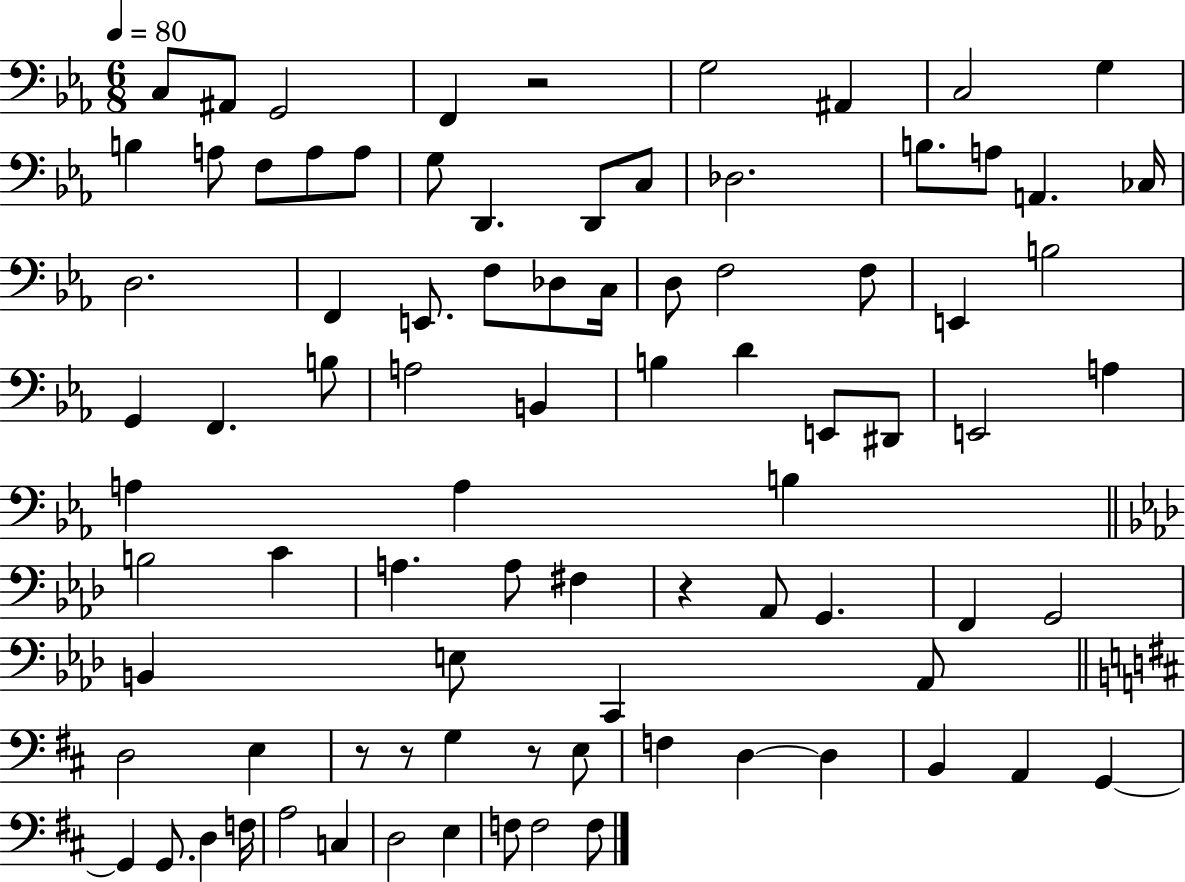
{
  \clef bass
  \numericTimeSignature
  \time 6/8
  \key ees \major
  \tempo 4 = 80
  c8 ais,8 g,2 | f,4 r2 | g2 ais,4 | c2 g4 | \break b4 a8 f8 a8 a8 | g8 d,4. d,8 c8 | des2. | b8. a8 a,4. ces16 | \break d2. | f,4 e,8. f8 des8 c16 | d8 f2 f8 | e,4 b2 | \break g,4 f,4. b8 | a2 b,4 | b4 d'4 e,8 dis,8 | e,2 a4 | \break a4 a4 b4 | \bar "||" \break \key f \minor b2 c'4 | a4. a8 fis4 | r4 aes,8 g,4. | f,4 g,2 | \break b,4 e8 c,4 aes,8 | \bar "||" \break \key d \major d2 e4 | r8 r8 g4 r8 e8 | f4 d4~ d4 | b,4 a,4 g,4~ | \break g,4 g,8. d4 f16 | a2 c4 | d2 e4 | f8 f2 f8 | \break \bar "|."
}